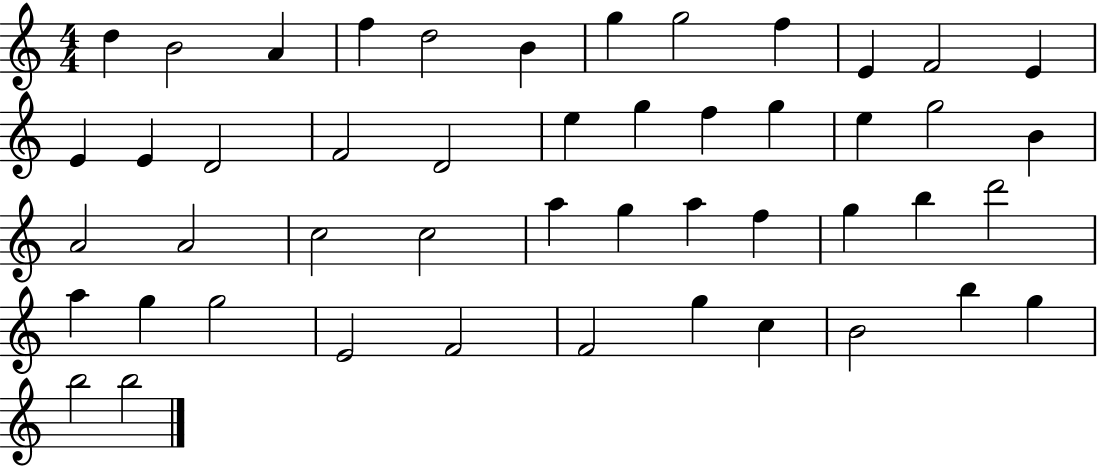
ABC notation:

X:1
T:
M:4/4
L:1/8
K:C
d2 B4 A2 | f2 d4 B2 | g2 g4 f2 | E2 F4 E2 |
E2 E2 D4 | F4 D4 | e2 g2 f2 g2 | e2 g4 B2 |
A4 A4 | c4 c4 | a2 g2 a2 f2 | g2 b2 d'4 |
a2 g2 g4 | E4 F4 | F4 g2 c2 | B4 b2 g2 |
b4 b4 |]